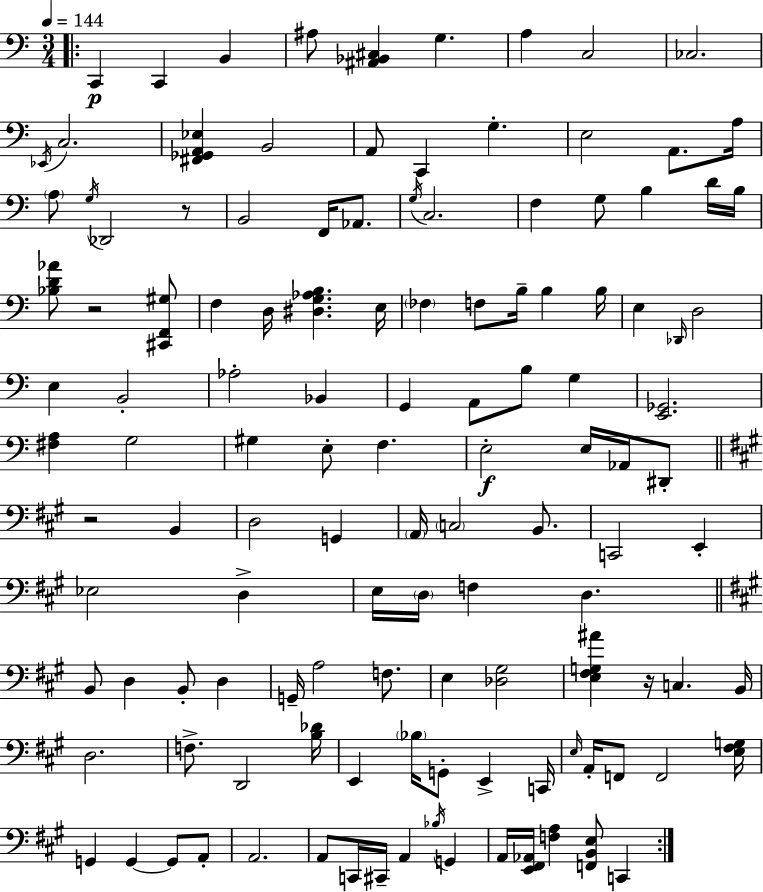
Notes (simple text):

C2/q C2/q B2/q A#3/e [A#2,Bb2,C#3]/q G3/q. A3/q C3/h Cb3/h. {Eb2/s} C3/h. [F#2,Gb2,A2,Eb3]/q B2/h A2/e C2/q G3/q. E3/h A2/e. A3/s A3/e {G3/s} Db2/h R/e B2/h F2/s Ab2/e. {G3/s} C3/h. F3/q G3/e B3/q D4/s B3/s [Bb3,D4,Ab4]/e R/h [C#2,F2,G#3]/e F3/q D3/s [D#3,G3,Ab3,B3]/q. E3/s Fb3/q F3/e B3/s B3/q B3/s E3/q {Db2/s} D3/h E3/q B2/h Ab3/h Bb2/q G2/q A2/e B3/e G3/q [E2,Gb2]/h. [F#3,A3]/q G3/h G#3/q E3/e F3/q. E3/h E3/s Ab2/s D#2/e R/h B2/q D3/h G2/q A2/s C3/h B2/e. C2/h E2/q Eb3/h D3/q E3/s D3/s F3/q D3/q. B2/e D3/q B2/e D3/q G2/s A3/h F3/e. E3/q [Db3,G#3]/h [E3,F#3,G3,A#4]/q R/s C3/q. B2/s D3/h. F3/e. D2/h [B3,Db4]/s E2/q Bb3/s G2/e E2/q C2/s {E3/s} A2/s F2/e F2/h [E3,F#3,G3]/s G2/q G2/q G2/e A2/e A2/h. A2/e C2/s C#2/s A2/q {Bb3/s} G2/q A2/s [E2,F#2,Ab2]/s [F3,A3]/q [F2,B2,E3]/e C2/q